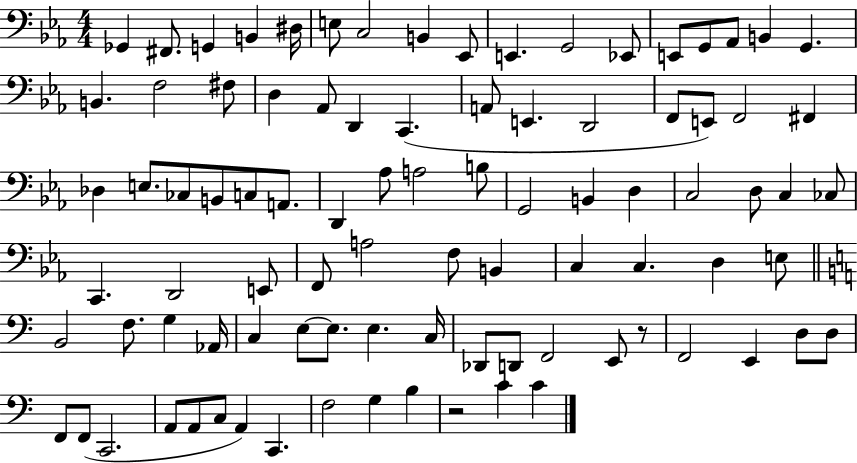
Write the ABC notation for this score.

X:1
T:
M:4/4
L:1/8
K:Eb clef=bass
_G,,2 ^F,,3/2 =G,,2 =B,,2 ^D,/2 | =E, C,4 =B,,2 _E,, | =E,,3 G,,4 _E,, | =E,, G,, A,, =B,,2 G,,3 |
=B,,3 F,4 ^F, | D,2 A,, D,,2 (C,,3 | =A,, =E,,3 D,,4 | F,, =E,,) F,,4 ^F,,2 |
_D,2 =E,3/2 _C, =B,, =C, =A,,3/2 | D,,2 A, =A,4 =B, | G,,4 =B,,2 D,2 | C,4 D, C,2 _C, |
C,,3 D,,4 =E,, | F,, =A,4 F, =B,,2 | C,2 C,3 D,2 =E, ||
K:C clef=bass
B,,4 F,3/2 G,2 _A,,/2 | C,2 E,- E,3/2 E,3 C,/2 | _D,, =D,, F,,4 E,, z | F,,4 E,,2 D, D, |
F,, (F,, C,,6 | A,, A,, C, A,,2) C,,3 | F,4 G,2 B,2 | z4 C2 C2 |]